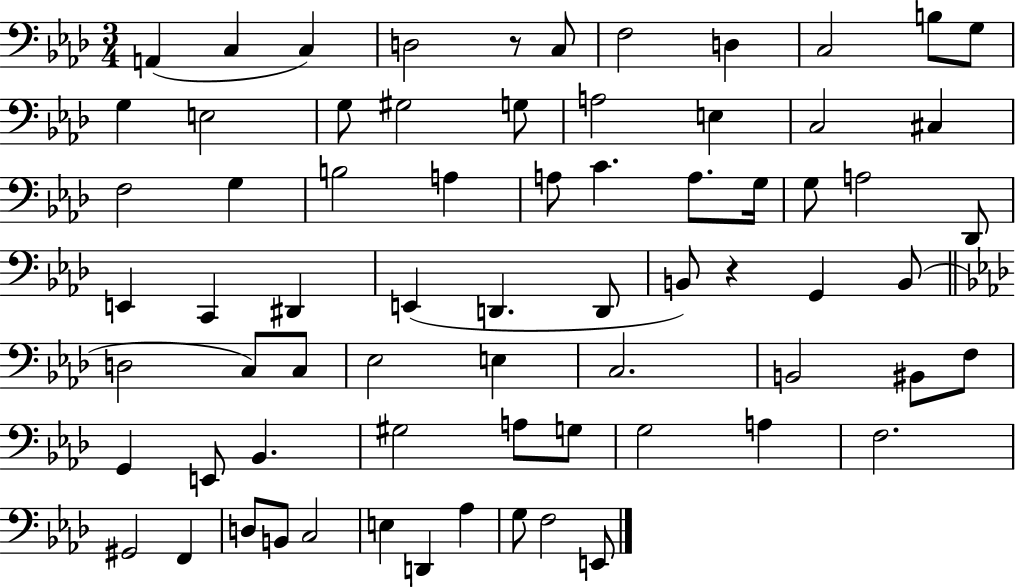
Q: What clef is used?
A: bass